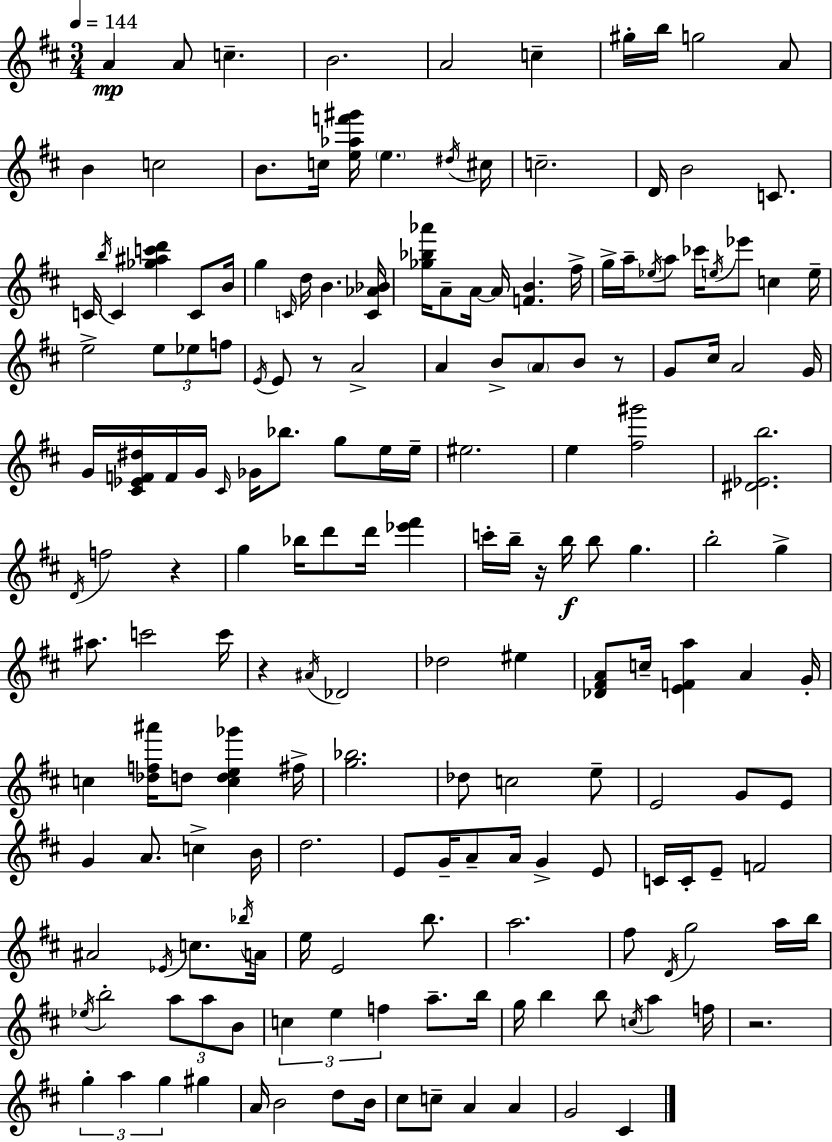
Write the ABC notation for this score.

X:1
T:
M:3/4
L:1/8
Q:1/4=144
K:D
!mp!A2 A !tenuto!=c3 | B6 | A4 !tenuto!=c2 | .^g/2 b/2 =g4 A |
B2 =c4 | B3/2 =c/2 [e_a=f'^g']/2 e3 {/^d/2} ^c/2 | !tenuto!=c6 | D/2 B4 =C3/2 |
=C/2 {/b/2} =C2 [_g^a=c'd']2 =C B/2 | g2 {=C/2} d/2 B3 [=C_A_B]/2 | [_g_b_a']/2 !tenuto!=A =A/2- =A/2 [=F=B]3 !accent!^f/2 | !accent!g/2 !tenuto!a/2 {/_e/2} a _c'/2 {/=e/2} _e' =c2 !tenuto!=e/2 |
!accent!e4 (3e _e =f | {/E/2} E z !accent!A4 | A2 !accent!B A B z | G c/2 A4 G/2 |
G/2 [C_E=F^d]/2 =F/2 G/2 {C/2} _G/2 _b3/2 =g =e/2 !tenuto!=e/2 | ^e6 | e2 [f^g']4 | [^D_Eb]6 |
{/D/2} =f4 z2 | g2 _b/2 d' d'/2 [_e'f']2 | .=c'/2 !tenuto!b/2 z/2 !f!b/2 b g3 | .b4 !accent!g2 |
^a3/2 =c'4 =c'/2 | z2 {/^A/2} _D4 | _d4 ^e2 | [_DFA] !tenuto!=c/2 [E=Fa]2 A2 .G/2 |
=c2 [_d=f^a']/2 =d [=c=de_g']2 !accent!^f/2 | [g_b]6 | _d =c4 !tenuto!e | E4 G E |
G2 A3/2 !accent!=c2 B/2 | d6 | E !tenuto!G/2 !tenuto!A A/2 !accent!G2 E | =C/2 .=C/2 !tenuto!E =F4 |
^A4 {/_E/2} =c3/2 {/_b/2} =A/2 | e/2 E4 b3/2 | a6 | f {/D/2} g4 a/2 b/2 |
{/_e/2} .b4 (3a a B | (3=c2 e2 =f2 !tenuto!a3/2 b/2 | g/2 b2 b {/=c/2} a2 =f/2 | z6 |
(3.g2 a2 g2 ^g2 | A/2 B4 d B/2 | c !tenuto!=c A2 A2 | G4 C2 |]